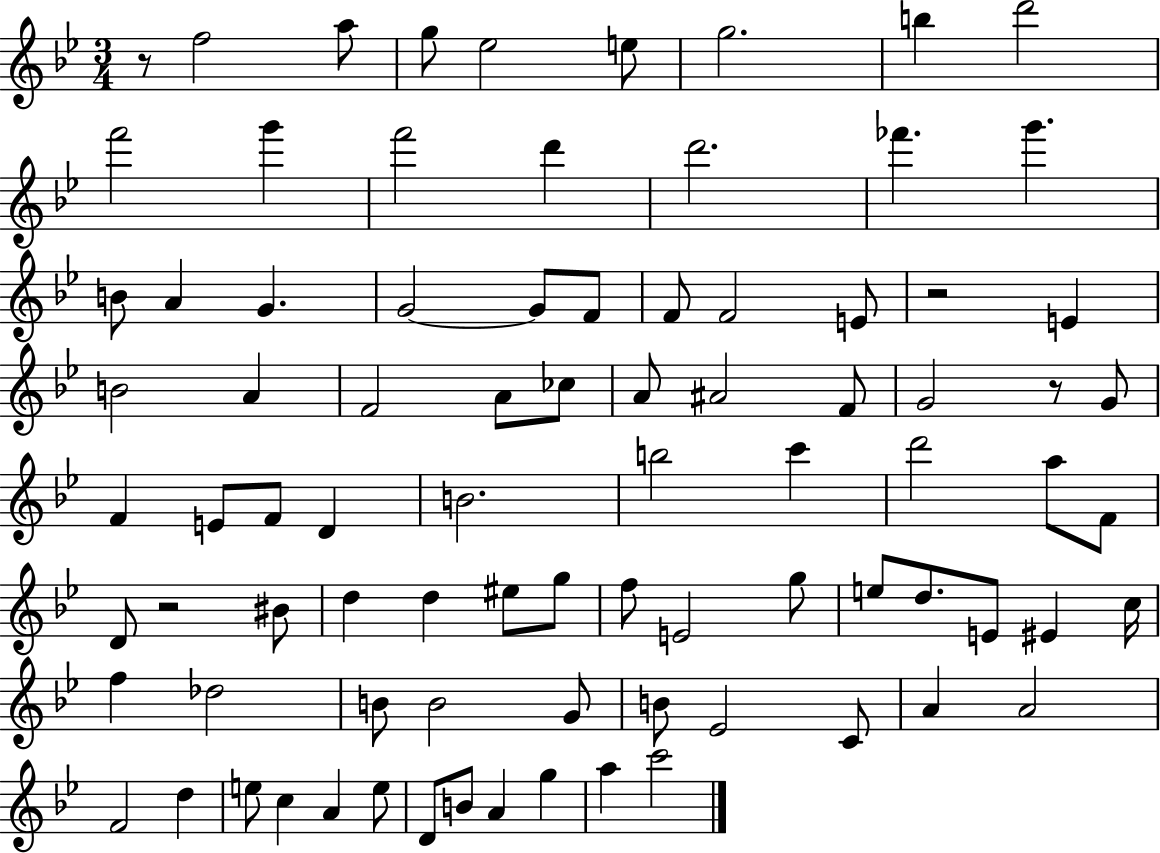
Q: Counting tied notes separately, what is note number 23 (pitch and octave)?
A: F4